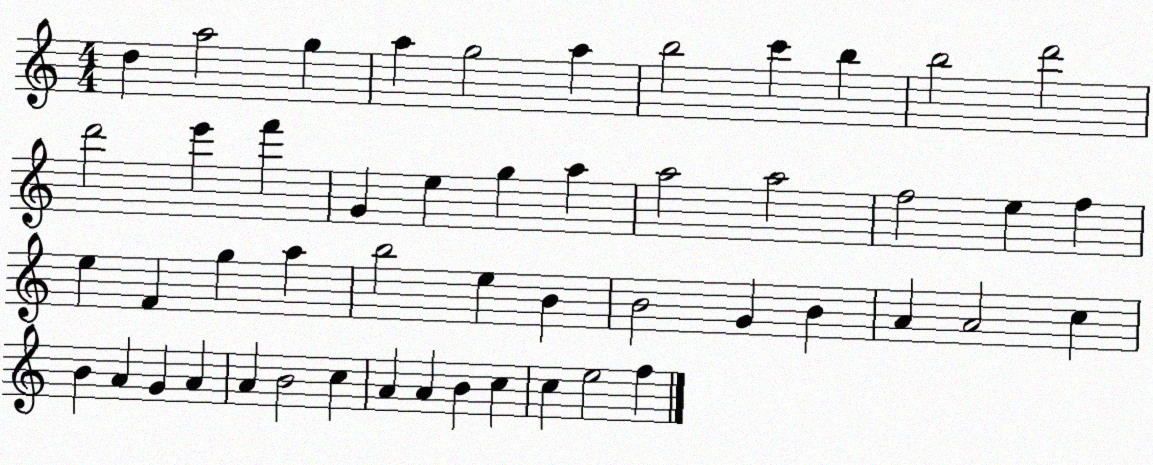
X:1
T:
M:4/4
L:1/8
K:C
d2 a4 g2 | a2 g4 a2 | b4 c'2 b2 | b4 d'4 |
d'4 e'2 f'2 | G2 e2 g2 a2 | a4 a4 | f4 e2 f2 |
e2 F2 g2 a2 | b4 e2 B2 | B4 G2 B2 | A2 A4 c2 |
B2 A2 G2 A2 | A2 B4 c2 | A2 A2 B2 c2 | c2 e4 f2 |]